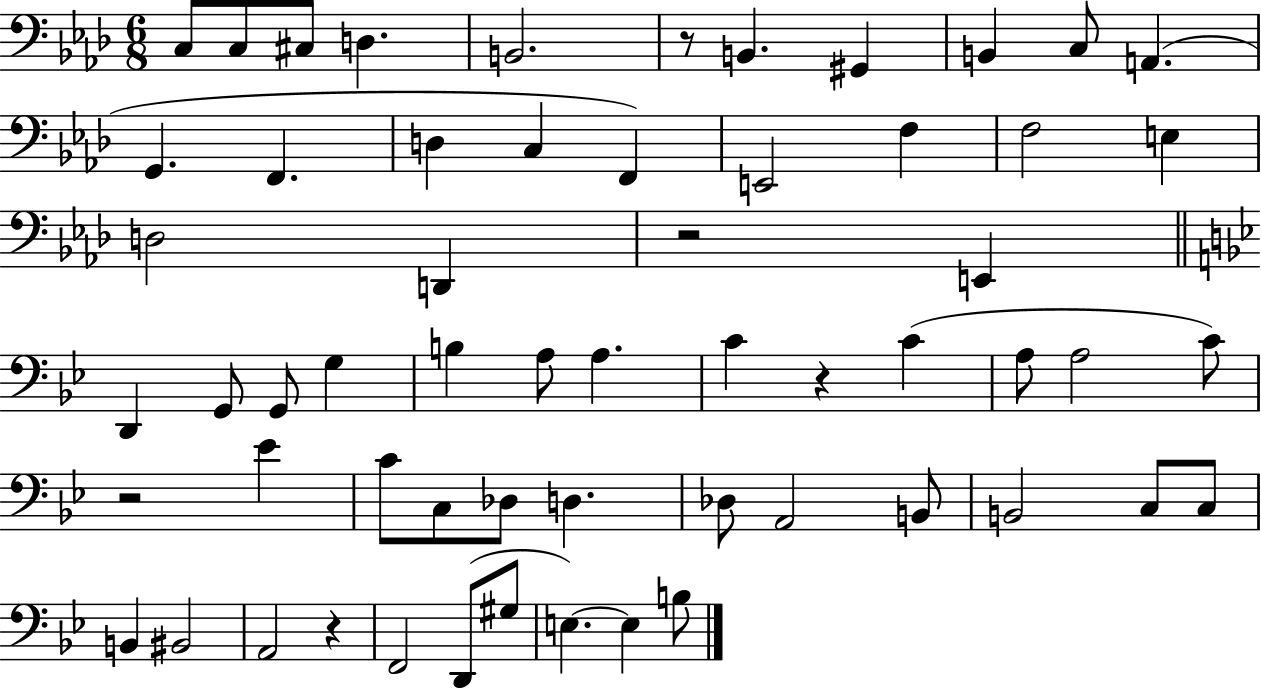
{
  \clef bass
  \numericTimeSignature
  \time 6/8
  \key aes \major
  c8 c8 cis8 d4. | b,2. | r8 b,4. gis,4 | b,4 c8 a,4.( | \break g,4. f,4. | d4 c4 f,4) | e,2 f4 | f2 e4 | \break d2 d,4 | r2 e,4 | \bar "||" \break \key bes \major d,4 g,8 g,8 g4 | b4 a8 a4. | c'4 r4 c'4( | a8 a2 c'8) | \break r2 ees'4 | c'8 c8 des8 d4. | des8 a,2 b,8 | b,2 c8 c8 | \break b,4 bis,2 | a,2 r4 | f,2 d,8( gis8 | e4.~) e4 b8 | \break \bar "|."
}